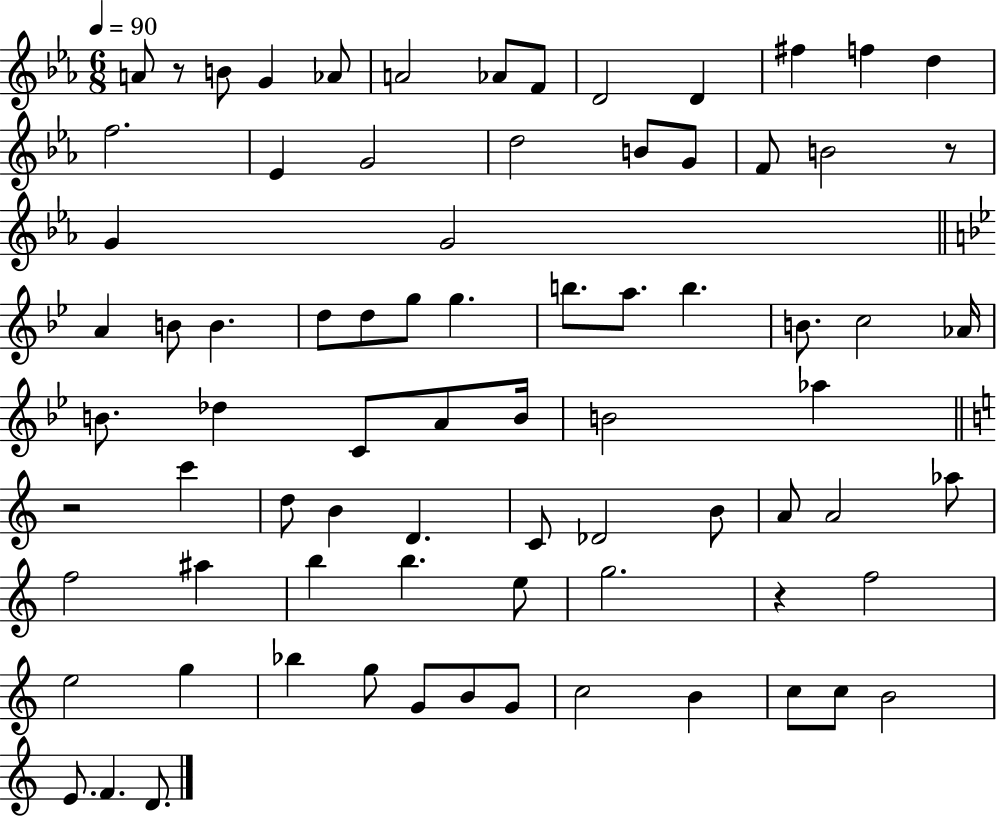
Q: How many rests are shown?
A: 4